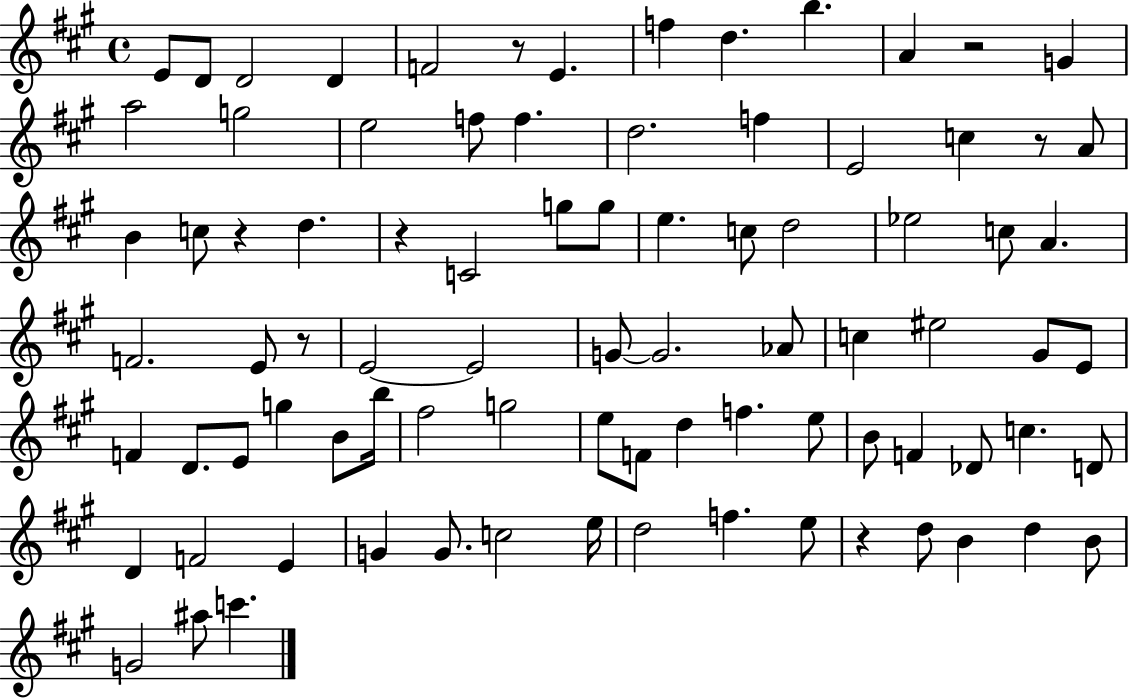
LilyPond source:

{
  \clef treble
  \time 4/4
  \defaultTimeSignature
  \key a \major
  e'8 d'8 d'2 d'4 | f'2 r8 e'4. | f''4 d''4. b''4. | a'4 r2 g'4 | \break a''2 g''2 | e''2 f''8 f''4. | d''2. f''4 | e'2 c''4 r8 a'8 | \break b'4 c''8 r4 d''4. | r4 c'2 g''8 g''8 | e''4. c''8 d''2 | ees''2 c''8 a'4. | \break f'2. e'8 r8 | e'2~ e'2 | g'8~ g'2. aes'8 | c''4 eis''2 gis'8 e'8 | \break f'4 d'8. e'8 g''4 b'8 b''16 | fis''2 g''2 | e''8 f'8 d''4 f''4. e''8 | b'8 f'4 des'8 c''4. d'8 | \break d'4 f'2 e'4 | g'4 g'8. c''2 e''16 | d''2 f''4. e''8 | r4 d''8 b'4 d''4 b'8 | \break g'2 ais''8 c'''4. | \bar "|."
}